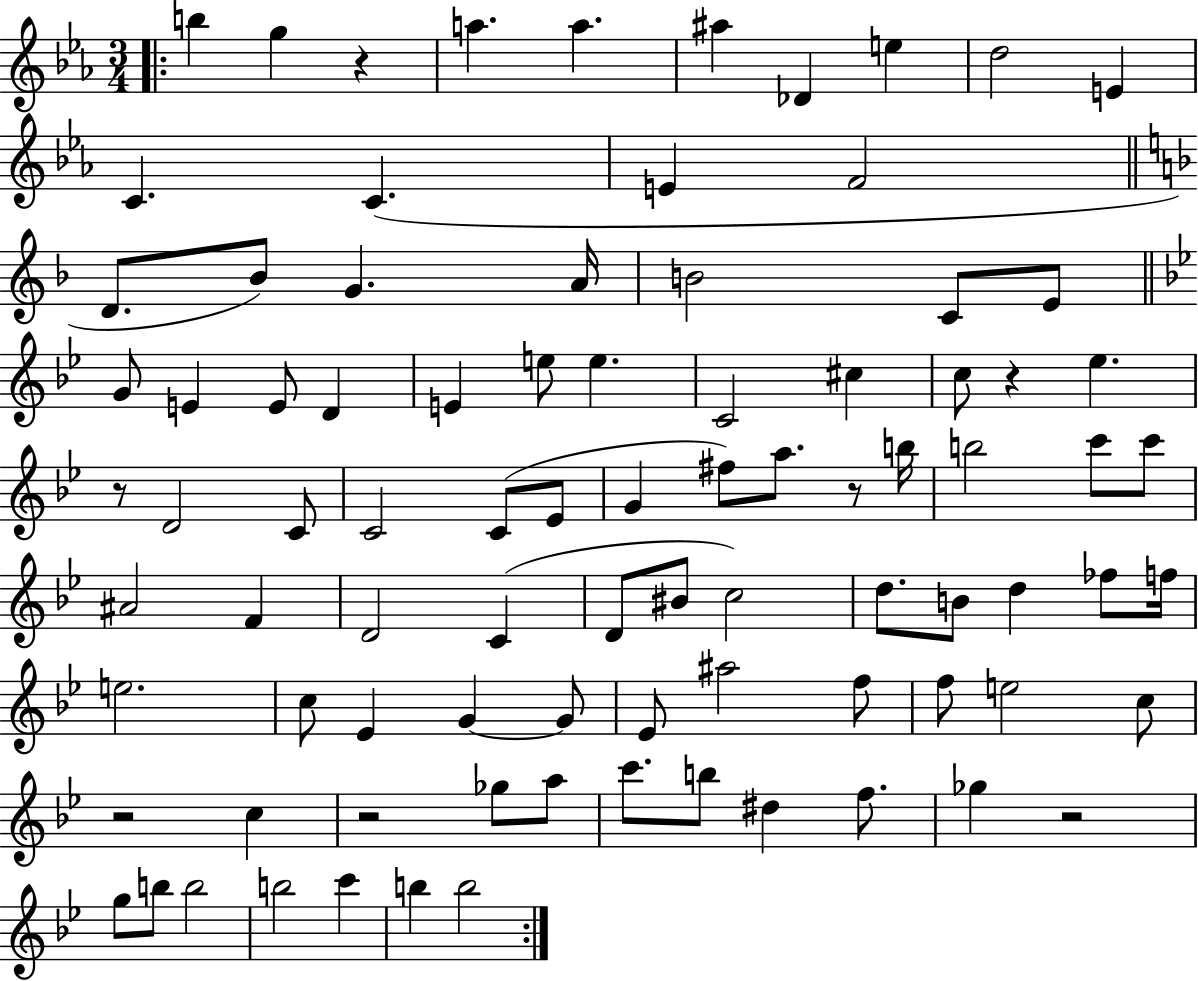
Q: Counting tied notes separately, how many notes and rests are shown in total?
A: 88